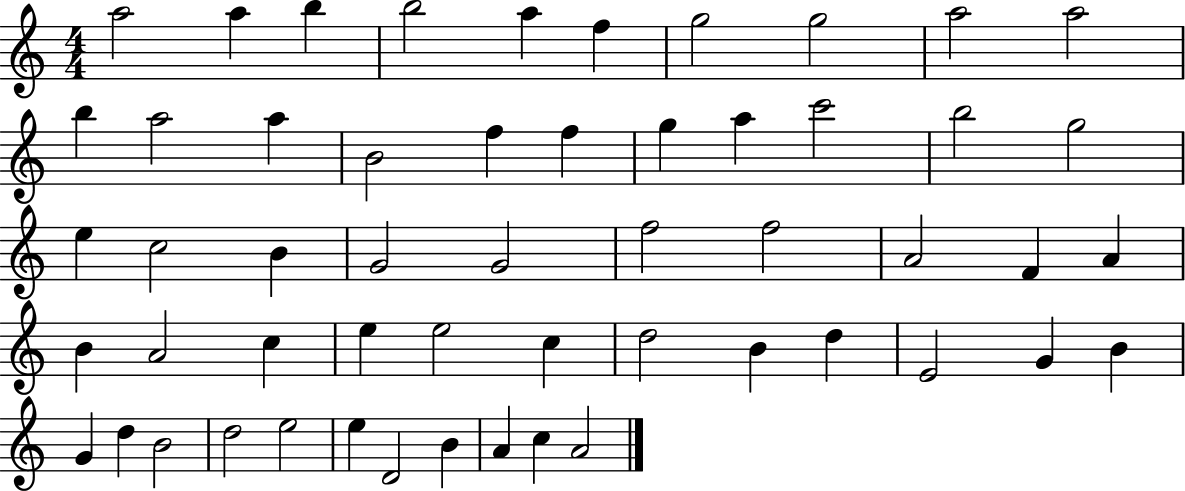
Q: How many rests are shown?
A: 0